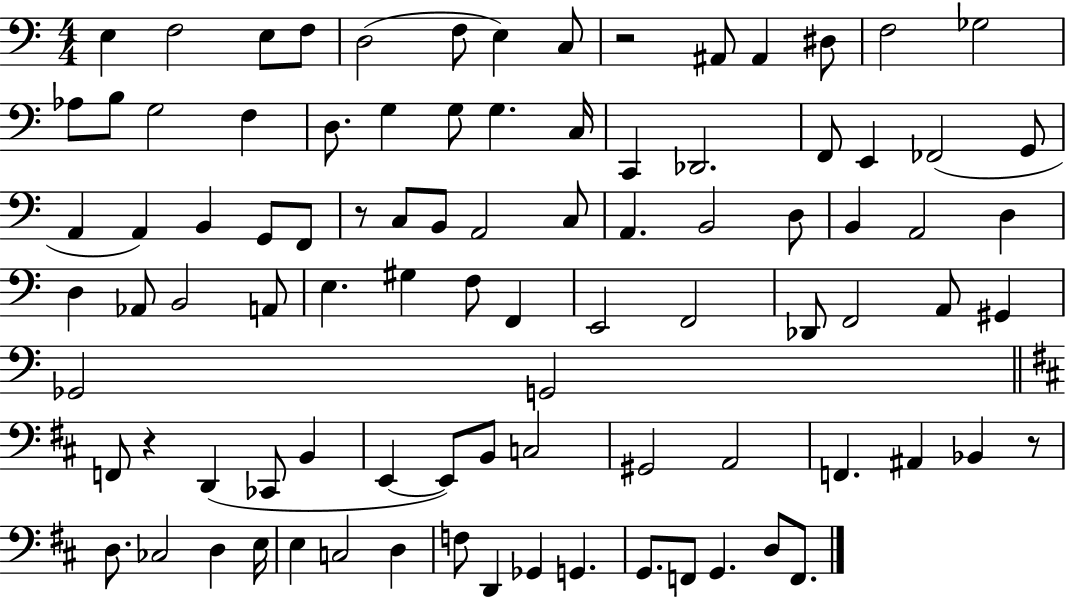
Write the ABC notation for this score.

X:1
T:
M:4/4
L:1/8
K:C clef=bass
E,2 F,4 E, F, | (D,4 F, E,2) C, | z4 ^A,, ^A,,2 ^D, | F,4 _G,4 |
_A, B, G,4 F,2 | D,3/2 G,2 G, G,3 C,/2 | C,,2 _D,,6 | F,, E,,2 (_F,,4 G,, |
A,,2 A,,2) B,,2 G,, F,, | z C, B,, A,,4 C, | A,,3 B,,4 D, | B,,2 A,,4 D,2 |
D,2 _A,, B,,4 =A,, | E,3 ^G,2 F, F,,2 | E,,4 F,,4 | _D,, F,,4 A,, ^G,,2 |
_G,,4 =G,,4 ||
K:D clef=bass
=F,, z2 (D,,2 _C,, B,,2 | E,,2- E,,) B,, =C,4 | ^G,,4 A,,4 | =F,,3 ^A,,2 _B,,2 z |
D,3/2 _C,4 D,2 E,/2 | E,2 =C,4 D,2 | =F, D,,2 _G,,2 =G,,3 | G,,3/2 =F,, G,,3 D, =F,,3/2 |]